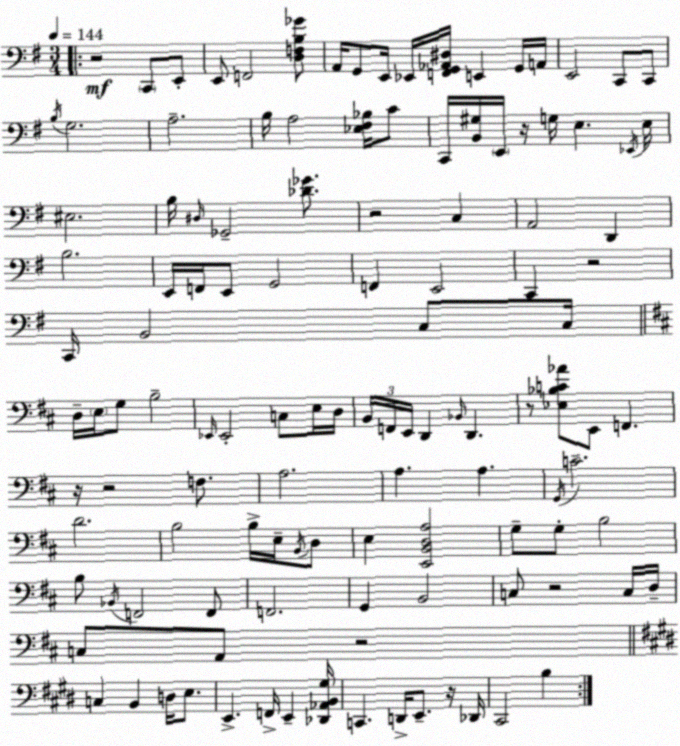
X:1
T:
M:3/4
L:1/8
Q:1/4=144
K:G clef=bass
|: !mf!z4 C,, .E,, | E,, =F,,4 [D,=F,B,_G] | A,,/2 G,, E,,/2 _E,,/2 [=F,,G,,_A,,^D,]/2 =E,,2 G,,/2 =A,,/2 | E,,4 C,, C,, |
{/B,/2} G,6 | !tenuto!A,6 | B,/2 A,4 [_E,F,_B,]/2 C | C,,/2 [B,,^G,]/2 E,,/2 z/2 =G,/2 E,3 {/_E,,/2} =E,/2 |
^E,6 | B,/2 {^D,/2} !tenuto!_G,,4 [_D_G]3/2 | z4 C,2 | A,,4 D,,2 |
B,6 | E,,/2 =F,,/2 E,, G,,4 | =F,,2 E,,4 | C,,2 z4 |
C,,/2 B,,4 C, C,/2 ||
K:Bm clef=bass
!tenuto!D,/2 E,/2 G, !tenuto!B,4 | {_E,,/2} ._E,,4 =C, =E,/2 D,/2 | (3B,,/2 =F,,/2 E,,/2 D,,2 {_B,,/2} D,,3 | z [_E,_B,=C_A] =E,, =F,,3 |
z/2 z4 =F,3/2 | A,6 | A,3 A,3 | {/G,,/2} !tenuto!=C6 |
D6 | B,4 !accent!B,/2 !tenuto!E,/2 {/B,,/2} D, | E,2 [E,,B,,D,A,]4 | !tenuto!G, .G, B,4 |
B, {/_B,,/2} =F,,4 =F,, | =F,,6 | G,,2 B,,4 | =C, z4 =C,/2 !tenuto!D,/2 |
=C, A,, z4 ||
K:E clef=bass
=C,2 B,,2 =D,/2 E,3/2 | !accent!E,,3 !accent!=F,,/2 !tenuto!E,,2 [_D,,_A,,B,,G,]/2 | =C,,3 !accent!=D,,/2 !tenuto!E,,3/2 z/2 _D,,/2 | C,,4 B,2 :|